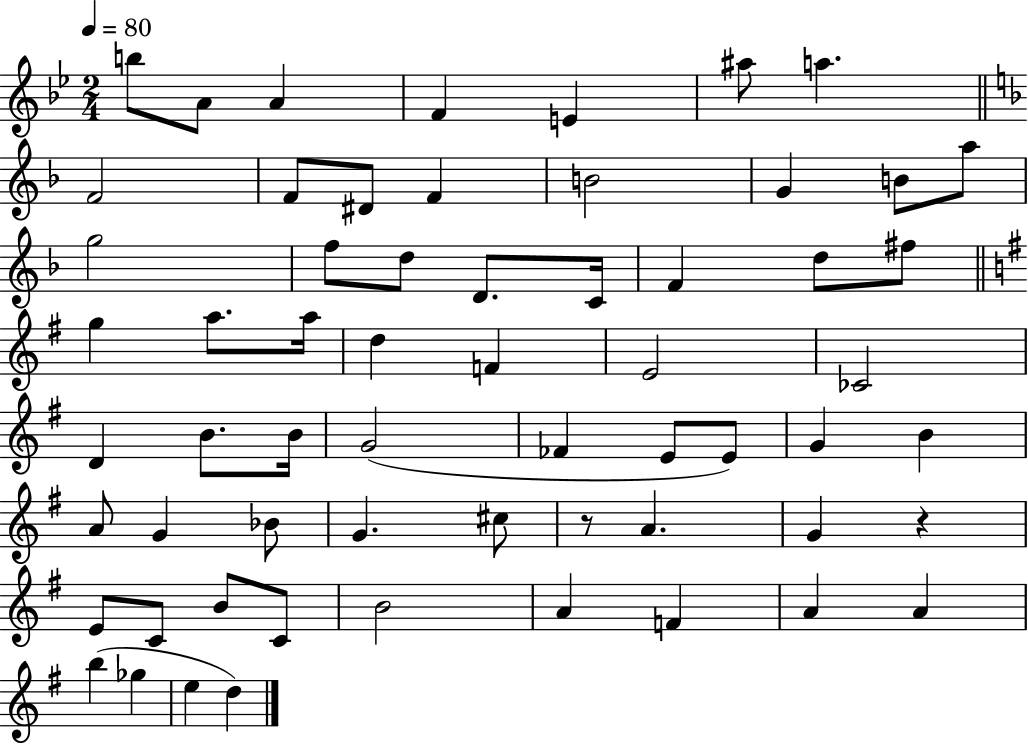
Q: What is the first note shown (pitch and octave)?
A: B5